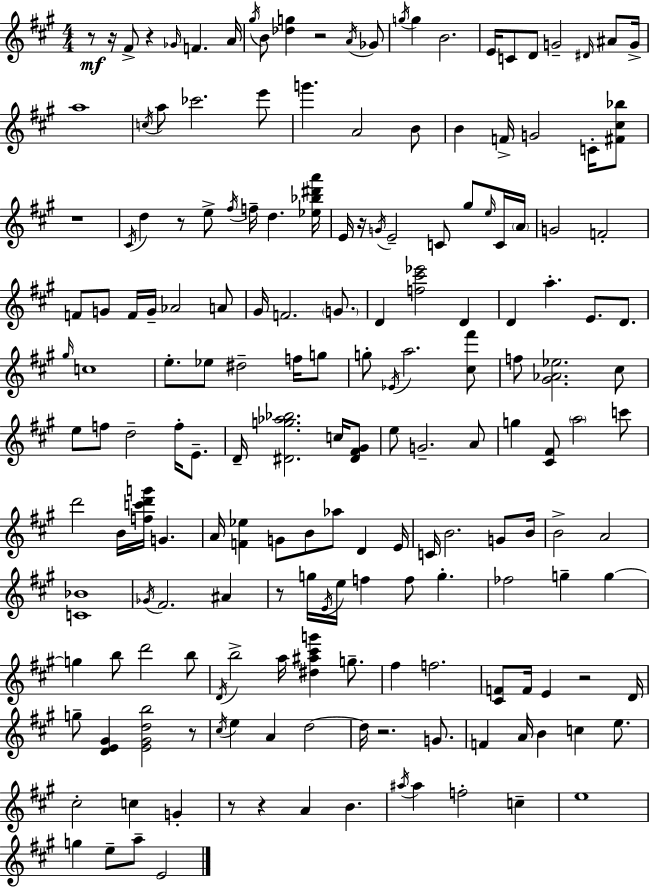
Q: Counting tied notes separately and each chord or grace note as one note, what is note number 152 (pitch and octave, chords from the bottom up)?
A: B4